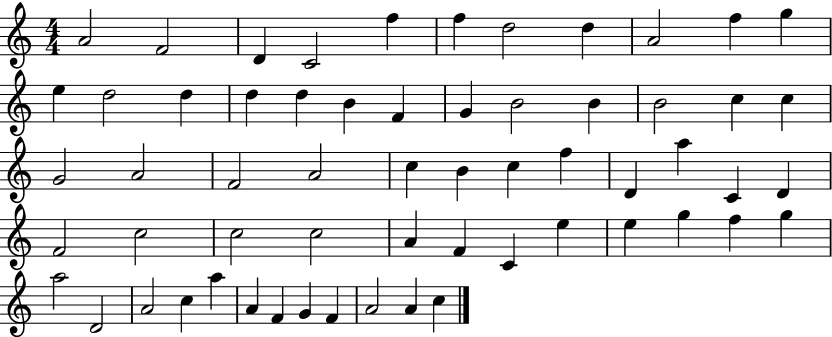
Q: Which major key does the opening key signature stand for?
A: C major